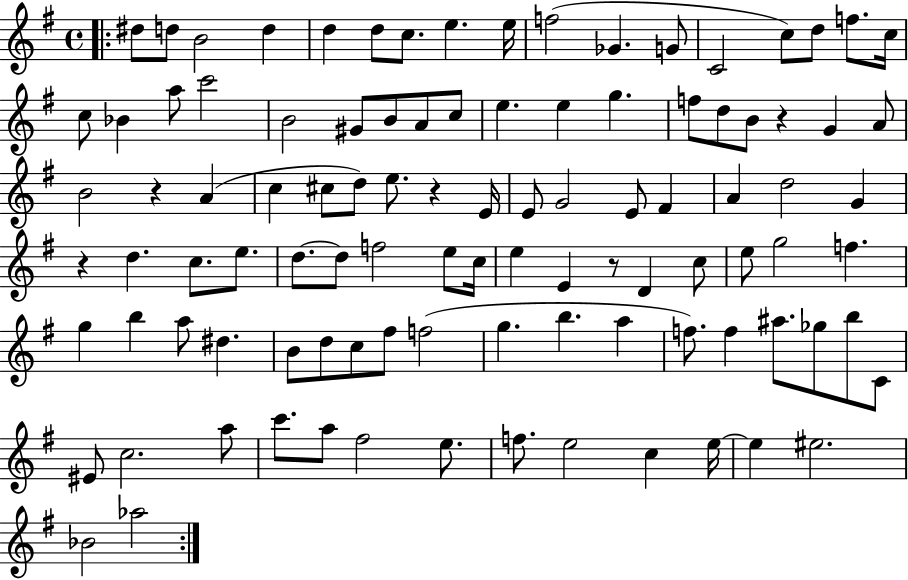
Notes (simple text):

D#5/e D5/e B4/h D5/q D5/q D5/e C5/e. E5/q. E5/s F5/h Gb4/q. G4/e C4/h C5/e D5/e F5/e. C5/s C5/e Bb4/q A5/e C6/h B4/h G#4/e B4/e A4/e C5/e E5/q. E5/q G5/q. F5/e D5/e B4/e R/q G4/q A4/e B4/h R/q A4/q C5/q C#5/e D5/e E5/e. R/q E4/s E4/e G4/h E4/e F#4/q A4/q D5/h G4/q R/q D5/q. C5/e. E5/e. D5/e. D5/e F5/h E5/e C5/s E5/q E4/q R/e D4/q C5/e E5/e G5/h F5/q. G5/q B5/q A5/e D#5/q. B4/e D5/e C5/e F#5/e F5/h G5/q. B5/q. A5/q F5/e. F5/q A#5/e. Gb5/e B5/e C4/e E#4/e C5/h. A5/e C6/e. A5/e F#5/h E5/e. F5/e. E5/h C5/q E5/s E5/q E#5/h. Bb4/h Ab5/h